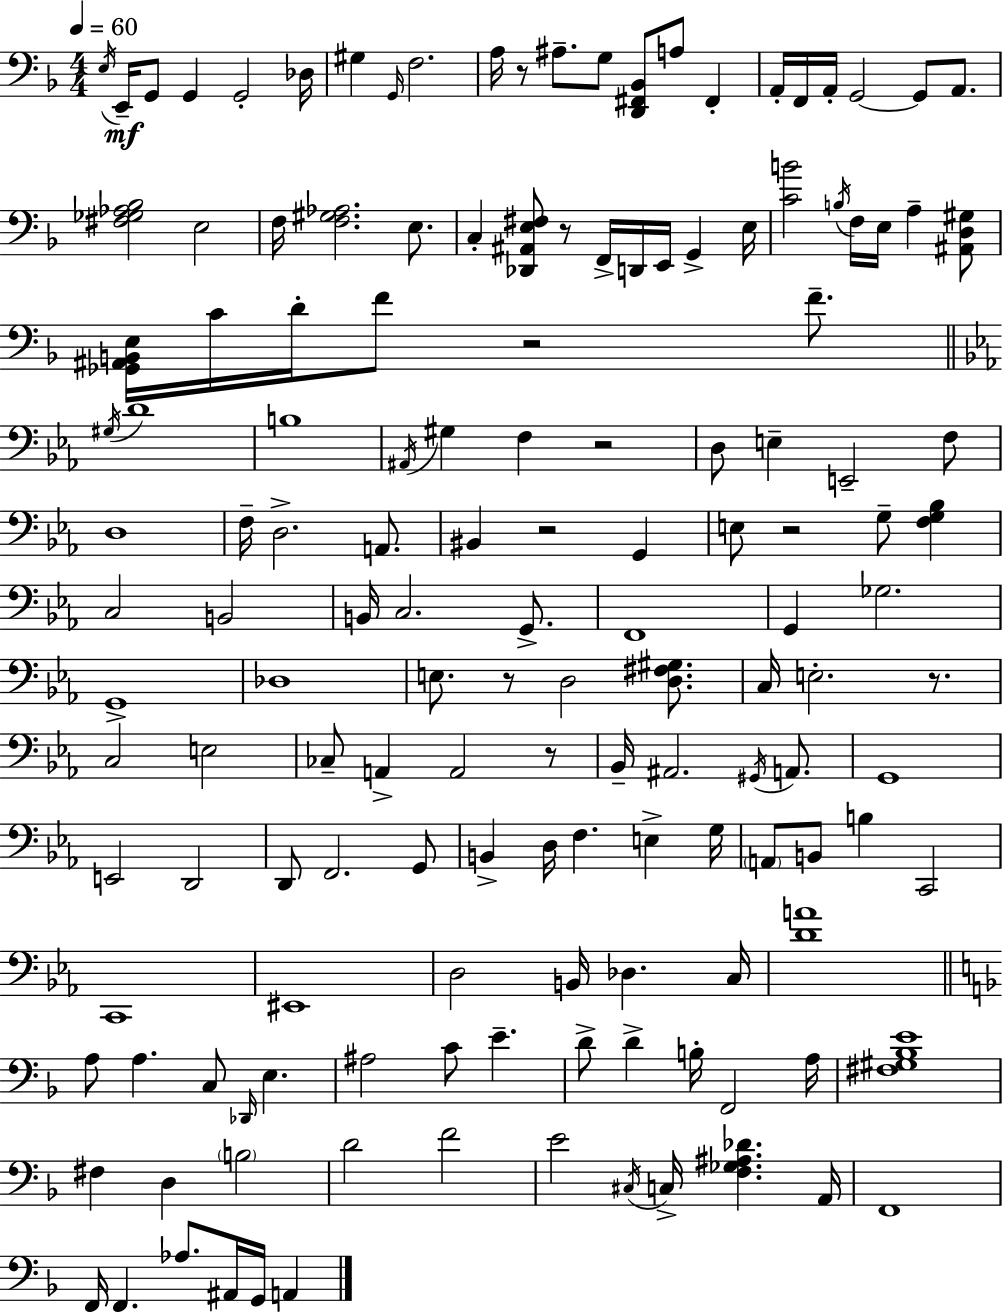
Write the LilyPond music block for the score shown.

{
  \clef bass
  \numericTimeSignature
  \time 4/4
  \key f \major
  \tempo 4 = 60
  \acciaccatura { e16 }\mf e,16-- g,8 g,4 g,2-. des16 | gis4 \grace { g,16 } f2. | a16 r8 ais8.-- g8 <d, fis, bes,>8 a8 fis,4-. | a,16-. f,16 a,16-. g,2~ g,8 a,8. | \break <fis ges aes bes>2 e2 | f16 <f gis aes>2. e8. | c4-. <des, ais, e fis>8 r8 f,16-> d,16 e,16 g,4-> e16 | <c' b'>2 \acciaccatura { b16 } f16 e16 a4-- <ais, d gis>8 | \break <ges, ais, b, e>16 c'16 d'16-. f'8 r2 f'8.-- | \bar "||" \break \key ees \major \acciaccatura { gis16 } d'1 | b1 | \acciaccatura { ais,16 } gis4 f4 r2 | d8 e4-- e,2-- f8 | \break d1 | f16-- d2.-> a,8. | bis,4 r2 g,4 | e8 r2 g8-- <f g bes>4 | \break c2 b,2 | b,16 c2. g,8.-> | f,1 | g,4 ges2. | \break g,1-> | des1 | e8. r8 d2 <d fis gis>8. | c16 e2.-. r8. | \break c2 e2 | ces8-- a,4-> a,2 r8 | bes,16-- ais,2. \acciaccatura { gis,16 } a,8. | g,1 | \break e,2 d,2 | d,8 f,2. g,8 | b,4-> d16 f4. e4-> g16 | \parenthesize a,8 b,8 b4 c,2 | \break c,1 | eis,1 | d2 b,16 des4. c16 | <d' a'>1 | \break \bar "||" \break \key f \major a8 a4. c8 \grace { des,16 } e4. | ais2 c'8 e'4.-- | d'8-> d'4-> b16-. f,2 a16 | <fis gis bes e'>1 | \break fis4 d4 \parenthesize b2 | d'2 f'2 | e'2 \acciaccatura { cis16 } c16-> <f ges ais des'>4. a,16 | f,1 | \break f,16 f,4. aes8. ais,16 g,16 a,4 | \bar "|."
}